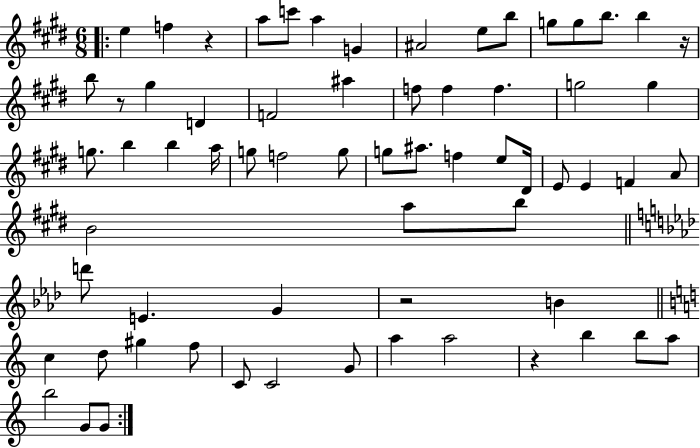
X:1
T:
M:6/8
L:1/8
K:E
|: e2 =f2 z2 | a =c' a2 =G2 | ^A4 e b | =g =g b3/2 b2 z/2 |
b z g2 =D2 | =F4 ^a2 | =f =f2 =f3 | =g4 =g2 |
=g3/2 b2 b2 a/2 | =g =f4 =g | =g ^a3/2 =f2 e D/2 | E E2 =F2 A |
B4 a b ||
K:Fm
=d' =E3 G2 | z4 =B2 ||
K:Am
c2 d ^g2 f | C C4 G | a2 a4 | z2 b2 b a |
b4 G G :|